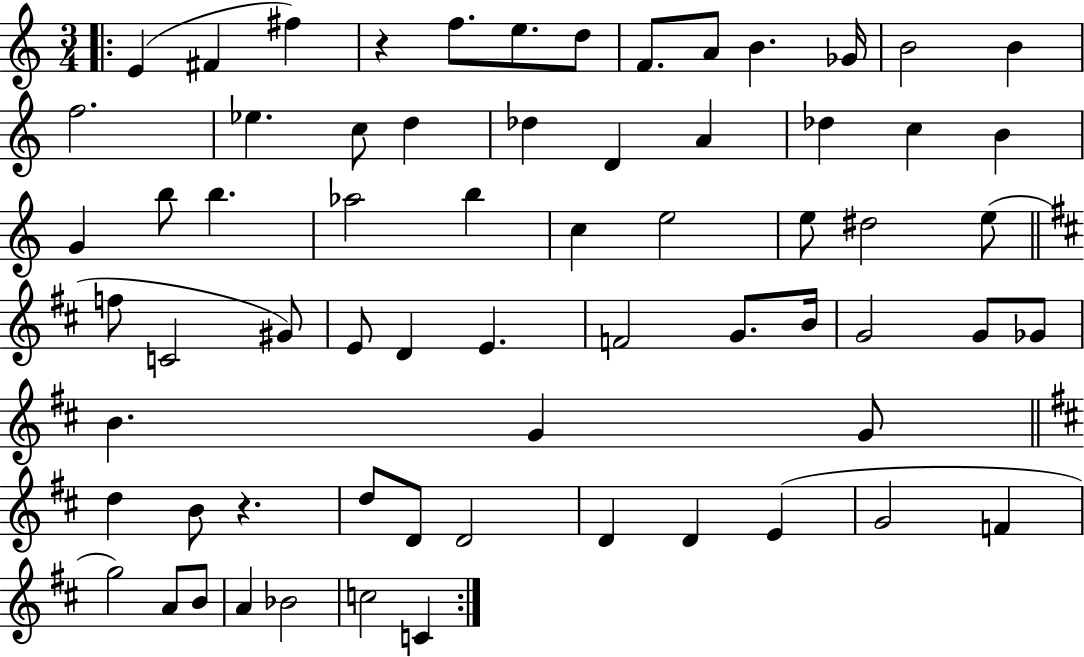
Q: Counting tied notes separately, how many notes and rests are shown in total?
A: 66